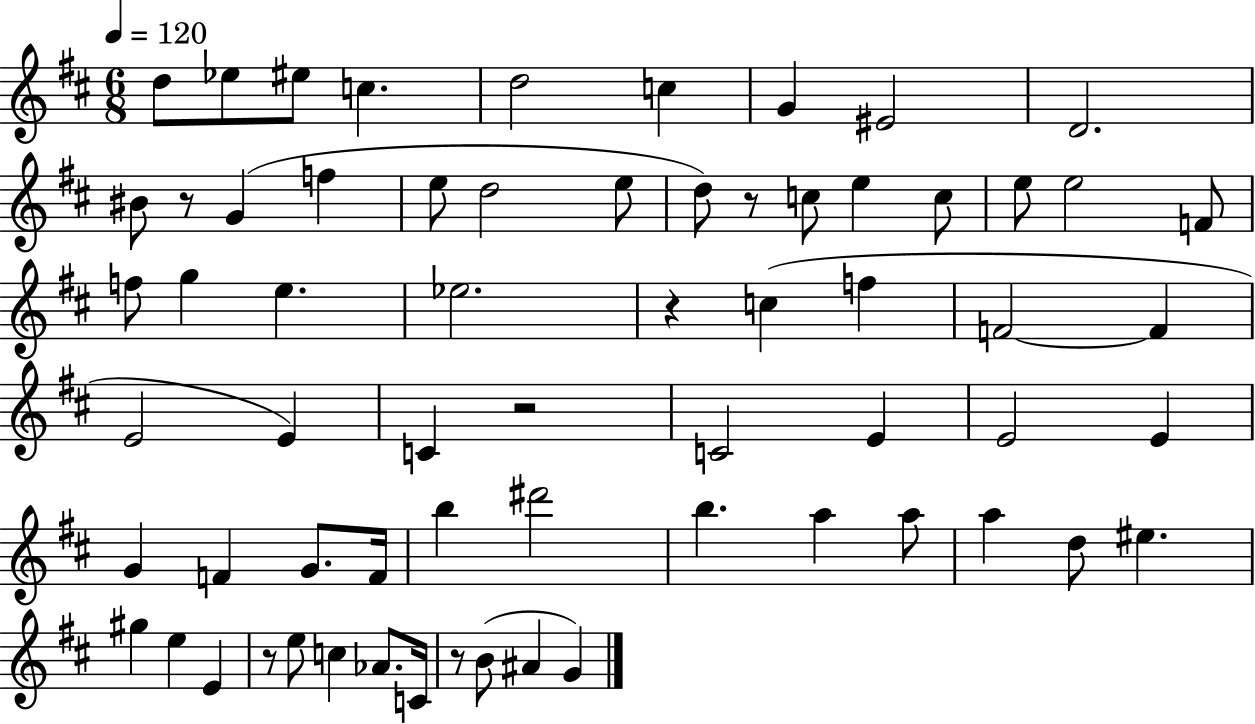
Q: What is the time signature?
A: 6/8